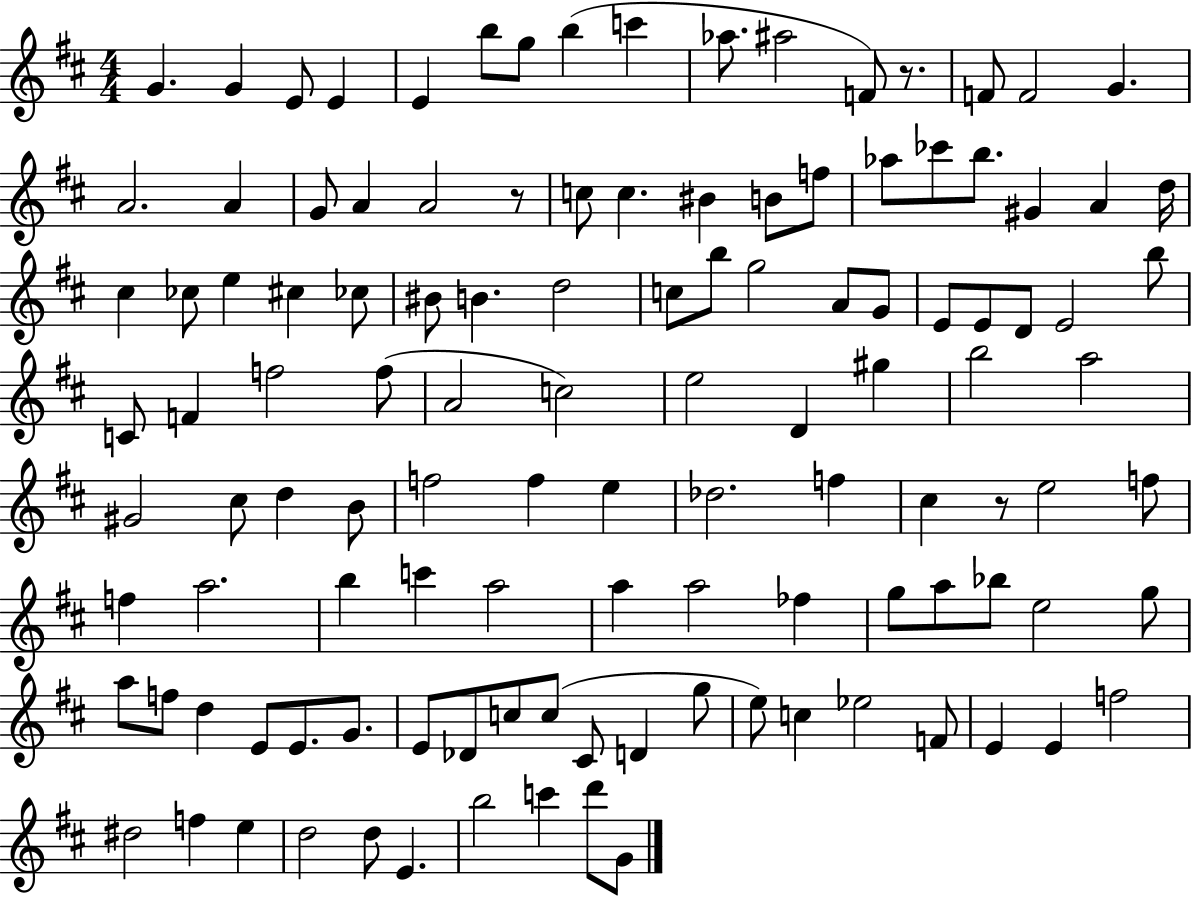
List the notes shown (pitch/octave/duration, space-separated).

G4/q. G4/q E4/e E4/q E4/q B5/e G5/e B5/q C6/q Ab5/e. A#5/h F4/e R/e. F4/e F4/h G4/q. A4/h. A4/q G4/e A4/q A4/h R/e C5/e C5/q. B#4/q B4/e F5/e Ab5/e Cb6/e B5/e. G#4/q A4/q D5/s C#5/q Cb5/e E5/q C#5/q Cb5/e B#4/e B4/q. D5/h C5/e B5/e G5/h A4/e G4/e E4/e E4/e D4/e E4/h B5/e C4/e F4/q F5/h F5/e A4/h C5/h E5/h D4/q G#5/q B5/h A5/h G#4/h C#5/e D5/q B4/e F5/h F5/q E5/q Db5/h. F5/q C#5/q R/e E5/h F5/e F5/q A5/h. B5/q C6/q A5/h A5/q A5/h Fb5/q G5/e A5/e Bb5/e E5/h G5/e A5/e F5/e D5/q E4/e E4/e. G4/e. E4/e Db4/e C5/e C5/e C#4/e D4/q G5/e E5/e C5/q Eb5/h F4/e E4/q E4/q F5/h D#5/h F5/q E5/q D5/h D5/e E4/q. B5/h C6/q D6/e G4/e